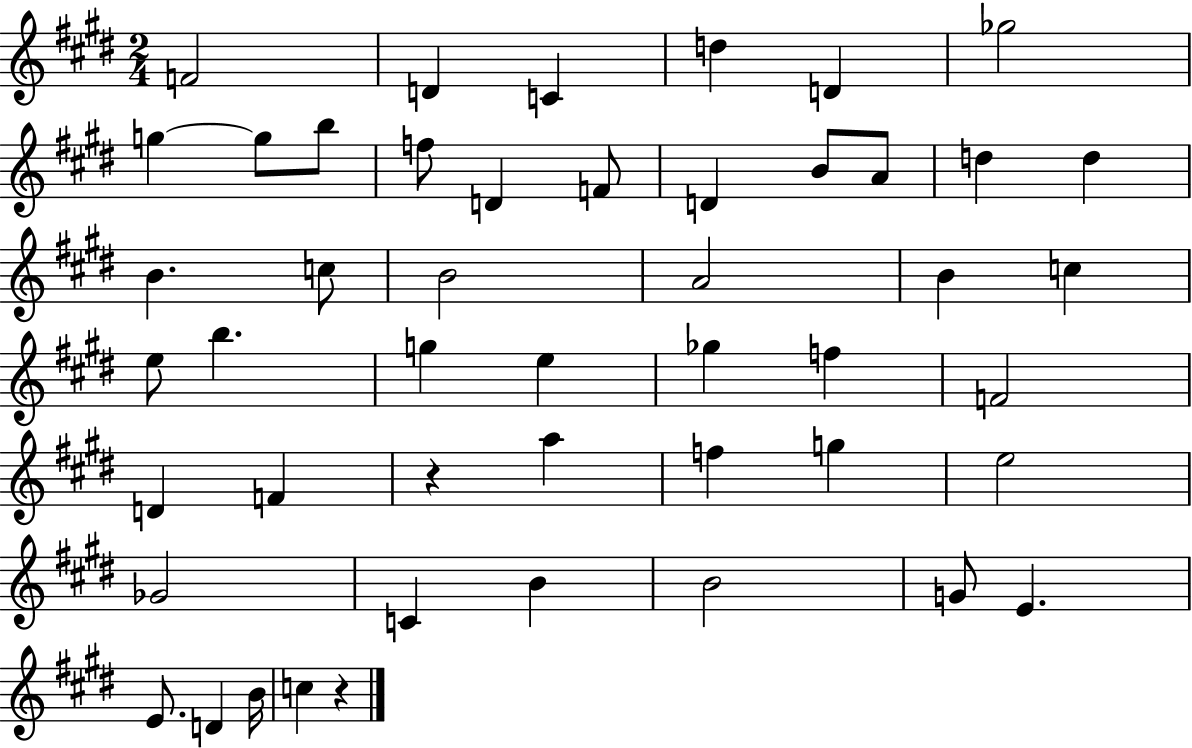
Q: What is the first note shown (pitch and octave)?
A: F4